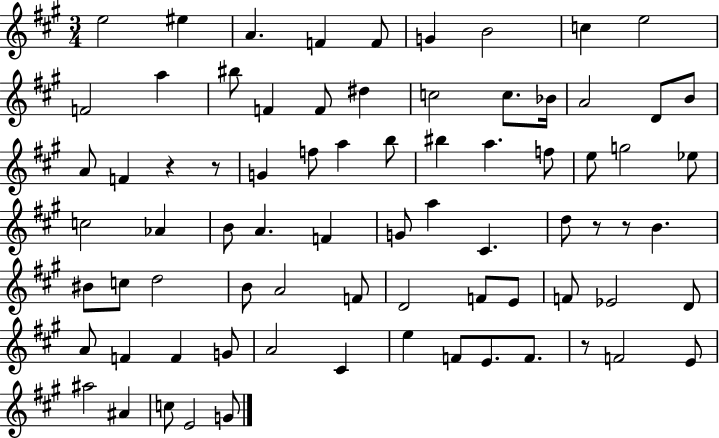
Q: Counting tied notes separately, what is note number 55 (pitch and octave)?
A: D4